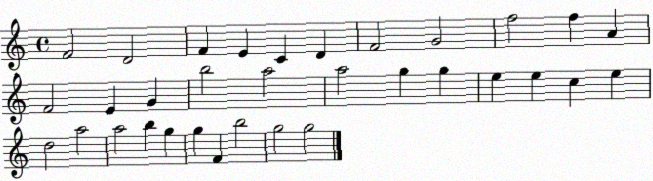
X:1
T:
M:C
L:1/8
K:C
F4 D4 | F2 E2 C2 D2 | F4 G4 | f4 f2 A2 |
F4 E2 G2 | b4 a4 | a4 g2 g2 | e2 e2 c2 e2 |
d4 a4 | a4 b2 g2 | g2 F2 b4 | g4 g4 |]